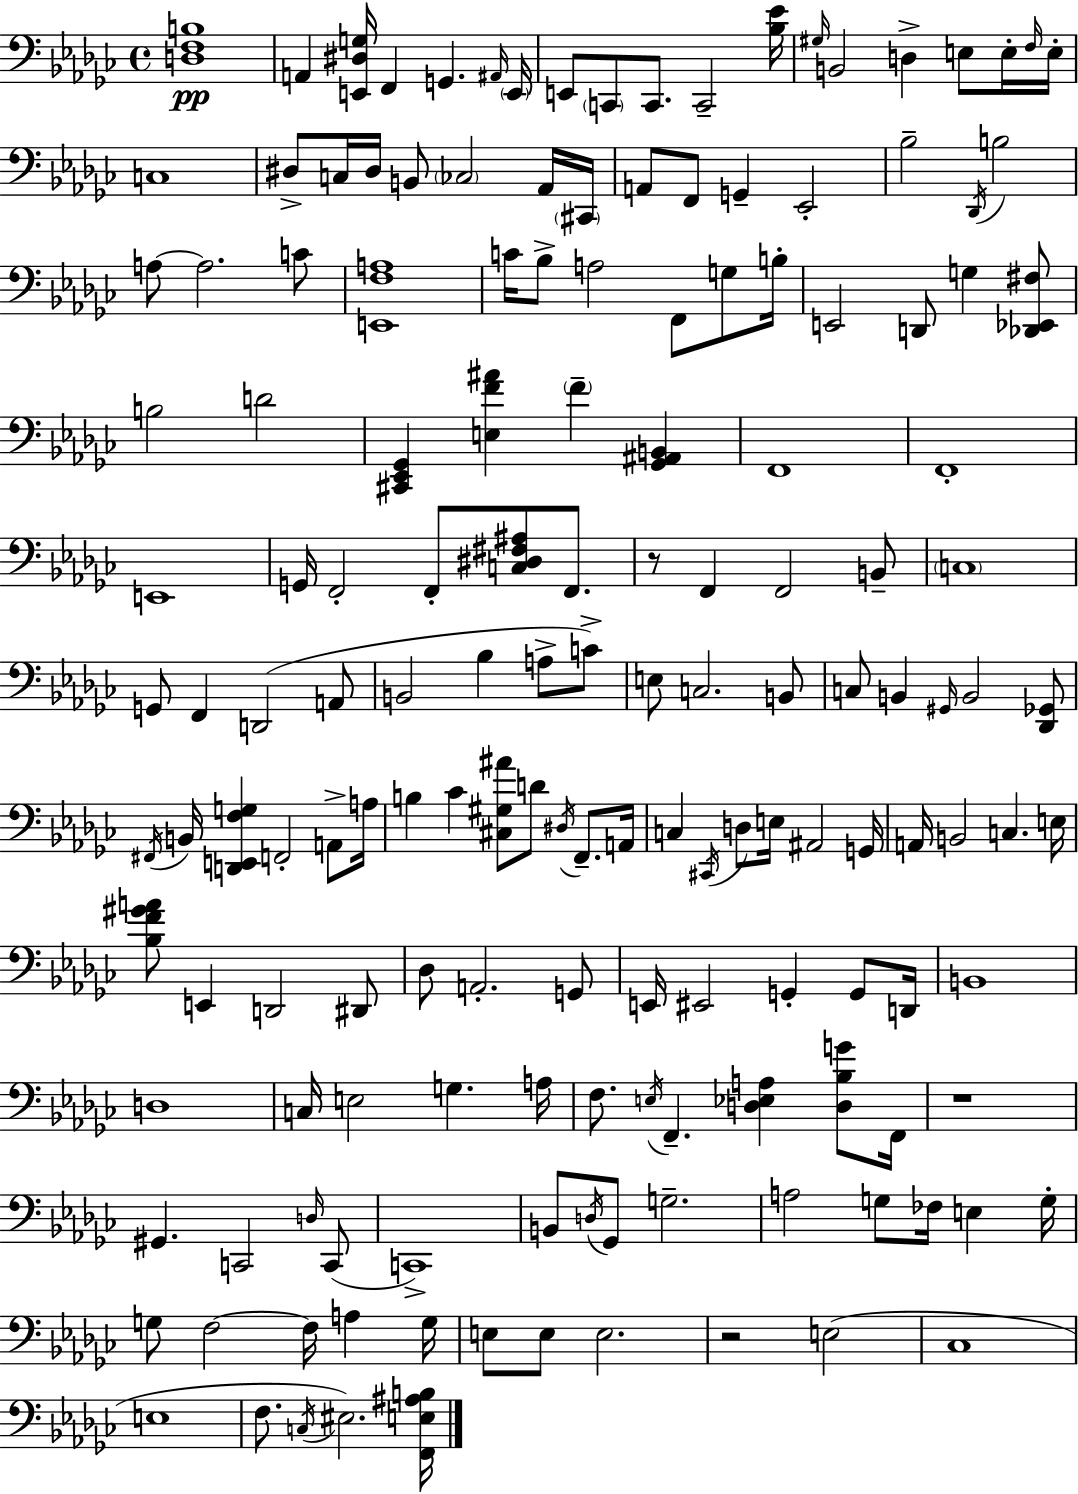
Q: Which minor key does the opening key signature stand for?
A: Eb minor